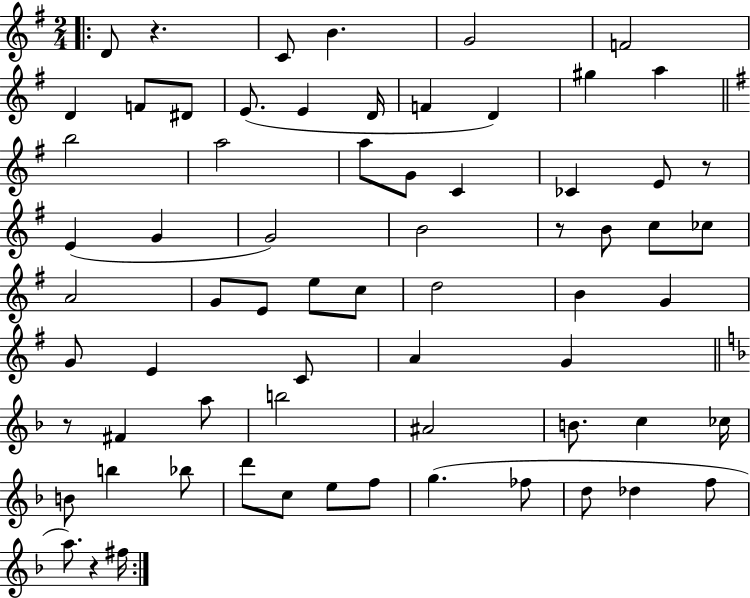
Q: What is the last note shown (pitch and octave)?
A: F#5